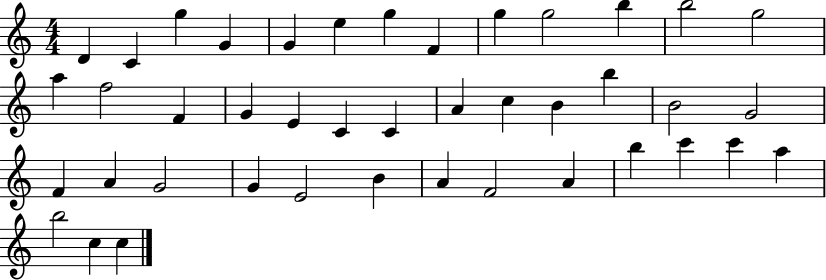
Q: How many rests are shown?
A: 0